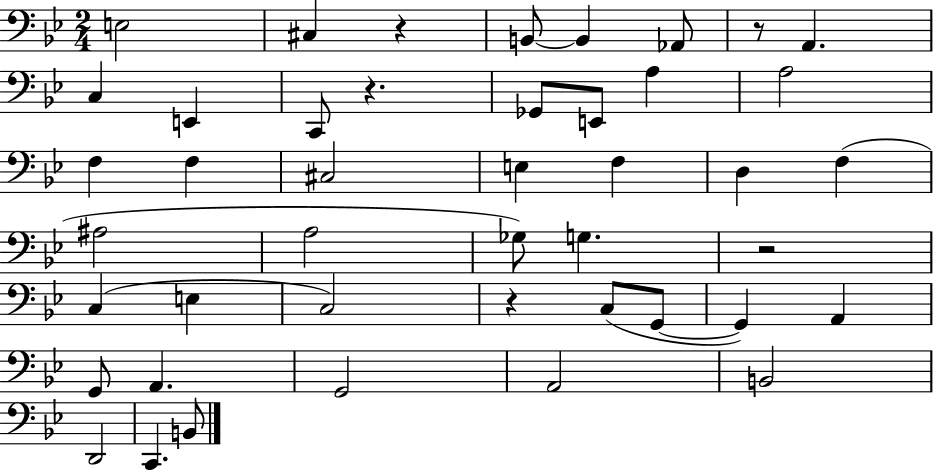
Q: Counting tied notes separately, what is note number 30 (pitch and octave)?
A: G2